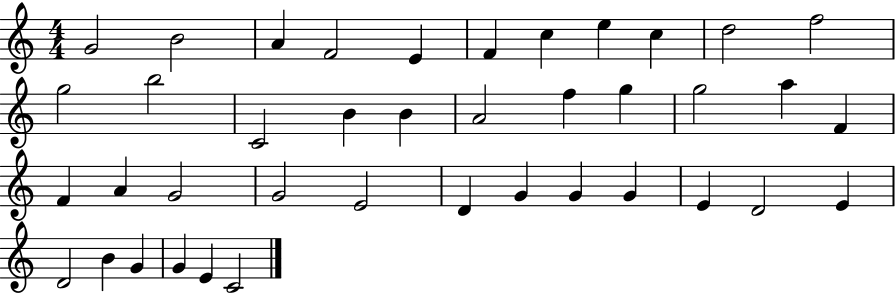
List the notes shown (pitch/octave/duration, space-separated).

G4/h B4/h A4/q F4/h E4/q F4/q C5/q E5/q C5/q D5/h F5/h G5/h B5/h C4/h B4/q B4/q A4/h F5/q G5/q G5/h A5/q F4/q F4/q A4/q G4/h G4/h E4/h D4/q G4/q G4/q G4/q E4/q D4/h E4/q D4/h B4/q G4/q G4/q E4/q C4/h